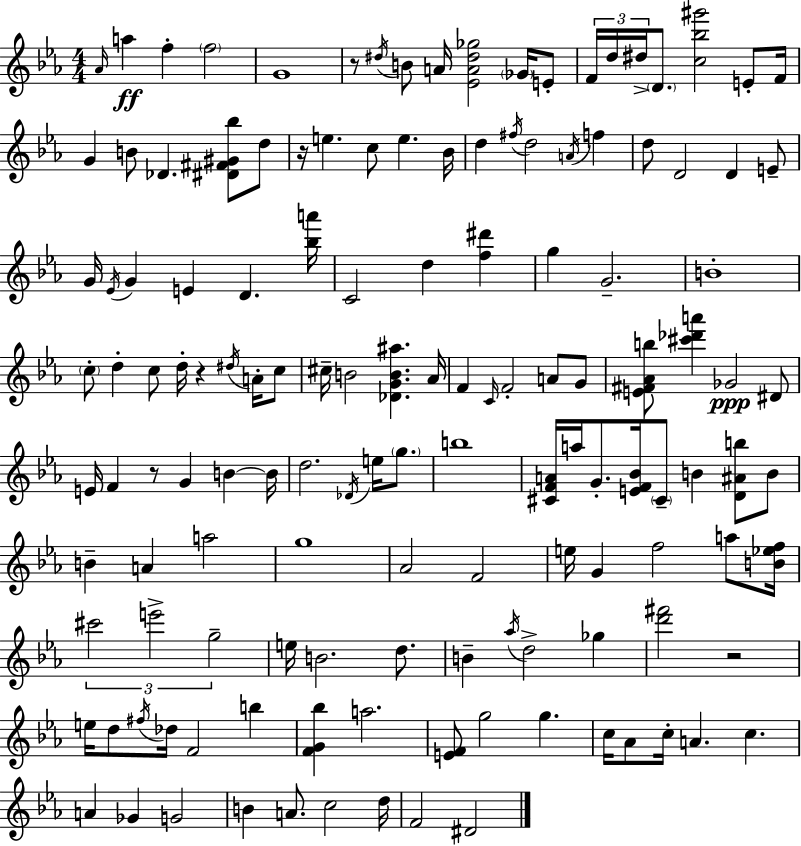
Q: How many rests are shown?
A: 5